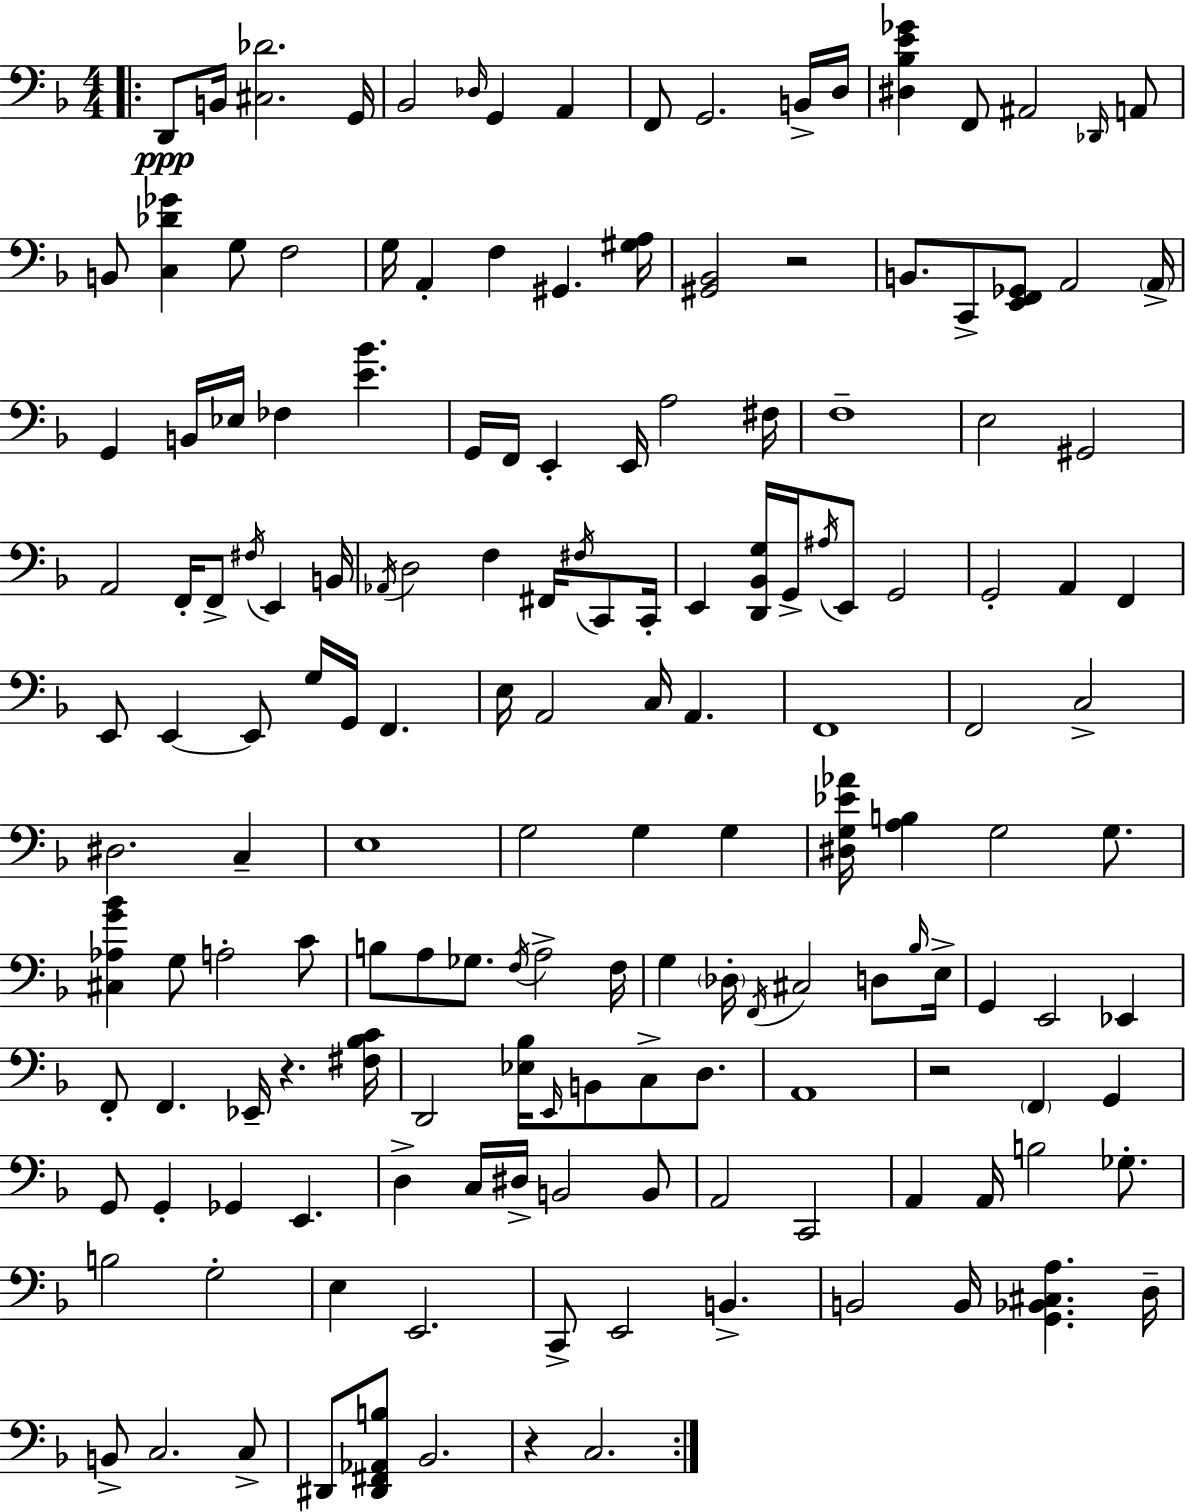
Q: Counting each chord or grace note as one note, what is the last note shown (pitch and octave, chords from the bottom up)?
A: C3